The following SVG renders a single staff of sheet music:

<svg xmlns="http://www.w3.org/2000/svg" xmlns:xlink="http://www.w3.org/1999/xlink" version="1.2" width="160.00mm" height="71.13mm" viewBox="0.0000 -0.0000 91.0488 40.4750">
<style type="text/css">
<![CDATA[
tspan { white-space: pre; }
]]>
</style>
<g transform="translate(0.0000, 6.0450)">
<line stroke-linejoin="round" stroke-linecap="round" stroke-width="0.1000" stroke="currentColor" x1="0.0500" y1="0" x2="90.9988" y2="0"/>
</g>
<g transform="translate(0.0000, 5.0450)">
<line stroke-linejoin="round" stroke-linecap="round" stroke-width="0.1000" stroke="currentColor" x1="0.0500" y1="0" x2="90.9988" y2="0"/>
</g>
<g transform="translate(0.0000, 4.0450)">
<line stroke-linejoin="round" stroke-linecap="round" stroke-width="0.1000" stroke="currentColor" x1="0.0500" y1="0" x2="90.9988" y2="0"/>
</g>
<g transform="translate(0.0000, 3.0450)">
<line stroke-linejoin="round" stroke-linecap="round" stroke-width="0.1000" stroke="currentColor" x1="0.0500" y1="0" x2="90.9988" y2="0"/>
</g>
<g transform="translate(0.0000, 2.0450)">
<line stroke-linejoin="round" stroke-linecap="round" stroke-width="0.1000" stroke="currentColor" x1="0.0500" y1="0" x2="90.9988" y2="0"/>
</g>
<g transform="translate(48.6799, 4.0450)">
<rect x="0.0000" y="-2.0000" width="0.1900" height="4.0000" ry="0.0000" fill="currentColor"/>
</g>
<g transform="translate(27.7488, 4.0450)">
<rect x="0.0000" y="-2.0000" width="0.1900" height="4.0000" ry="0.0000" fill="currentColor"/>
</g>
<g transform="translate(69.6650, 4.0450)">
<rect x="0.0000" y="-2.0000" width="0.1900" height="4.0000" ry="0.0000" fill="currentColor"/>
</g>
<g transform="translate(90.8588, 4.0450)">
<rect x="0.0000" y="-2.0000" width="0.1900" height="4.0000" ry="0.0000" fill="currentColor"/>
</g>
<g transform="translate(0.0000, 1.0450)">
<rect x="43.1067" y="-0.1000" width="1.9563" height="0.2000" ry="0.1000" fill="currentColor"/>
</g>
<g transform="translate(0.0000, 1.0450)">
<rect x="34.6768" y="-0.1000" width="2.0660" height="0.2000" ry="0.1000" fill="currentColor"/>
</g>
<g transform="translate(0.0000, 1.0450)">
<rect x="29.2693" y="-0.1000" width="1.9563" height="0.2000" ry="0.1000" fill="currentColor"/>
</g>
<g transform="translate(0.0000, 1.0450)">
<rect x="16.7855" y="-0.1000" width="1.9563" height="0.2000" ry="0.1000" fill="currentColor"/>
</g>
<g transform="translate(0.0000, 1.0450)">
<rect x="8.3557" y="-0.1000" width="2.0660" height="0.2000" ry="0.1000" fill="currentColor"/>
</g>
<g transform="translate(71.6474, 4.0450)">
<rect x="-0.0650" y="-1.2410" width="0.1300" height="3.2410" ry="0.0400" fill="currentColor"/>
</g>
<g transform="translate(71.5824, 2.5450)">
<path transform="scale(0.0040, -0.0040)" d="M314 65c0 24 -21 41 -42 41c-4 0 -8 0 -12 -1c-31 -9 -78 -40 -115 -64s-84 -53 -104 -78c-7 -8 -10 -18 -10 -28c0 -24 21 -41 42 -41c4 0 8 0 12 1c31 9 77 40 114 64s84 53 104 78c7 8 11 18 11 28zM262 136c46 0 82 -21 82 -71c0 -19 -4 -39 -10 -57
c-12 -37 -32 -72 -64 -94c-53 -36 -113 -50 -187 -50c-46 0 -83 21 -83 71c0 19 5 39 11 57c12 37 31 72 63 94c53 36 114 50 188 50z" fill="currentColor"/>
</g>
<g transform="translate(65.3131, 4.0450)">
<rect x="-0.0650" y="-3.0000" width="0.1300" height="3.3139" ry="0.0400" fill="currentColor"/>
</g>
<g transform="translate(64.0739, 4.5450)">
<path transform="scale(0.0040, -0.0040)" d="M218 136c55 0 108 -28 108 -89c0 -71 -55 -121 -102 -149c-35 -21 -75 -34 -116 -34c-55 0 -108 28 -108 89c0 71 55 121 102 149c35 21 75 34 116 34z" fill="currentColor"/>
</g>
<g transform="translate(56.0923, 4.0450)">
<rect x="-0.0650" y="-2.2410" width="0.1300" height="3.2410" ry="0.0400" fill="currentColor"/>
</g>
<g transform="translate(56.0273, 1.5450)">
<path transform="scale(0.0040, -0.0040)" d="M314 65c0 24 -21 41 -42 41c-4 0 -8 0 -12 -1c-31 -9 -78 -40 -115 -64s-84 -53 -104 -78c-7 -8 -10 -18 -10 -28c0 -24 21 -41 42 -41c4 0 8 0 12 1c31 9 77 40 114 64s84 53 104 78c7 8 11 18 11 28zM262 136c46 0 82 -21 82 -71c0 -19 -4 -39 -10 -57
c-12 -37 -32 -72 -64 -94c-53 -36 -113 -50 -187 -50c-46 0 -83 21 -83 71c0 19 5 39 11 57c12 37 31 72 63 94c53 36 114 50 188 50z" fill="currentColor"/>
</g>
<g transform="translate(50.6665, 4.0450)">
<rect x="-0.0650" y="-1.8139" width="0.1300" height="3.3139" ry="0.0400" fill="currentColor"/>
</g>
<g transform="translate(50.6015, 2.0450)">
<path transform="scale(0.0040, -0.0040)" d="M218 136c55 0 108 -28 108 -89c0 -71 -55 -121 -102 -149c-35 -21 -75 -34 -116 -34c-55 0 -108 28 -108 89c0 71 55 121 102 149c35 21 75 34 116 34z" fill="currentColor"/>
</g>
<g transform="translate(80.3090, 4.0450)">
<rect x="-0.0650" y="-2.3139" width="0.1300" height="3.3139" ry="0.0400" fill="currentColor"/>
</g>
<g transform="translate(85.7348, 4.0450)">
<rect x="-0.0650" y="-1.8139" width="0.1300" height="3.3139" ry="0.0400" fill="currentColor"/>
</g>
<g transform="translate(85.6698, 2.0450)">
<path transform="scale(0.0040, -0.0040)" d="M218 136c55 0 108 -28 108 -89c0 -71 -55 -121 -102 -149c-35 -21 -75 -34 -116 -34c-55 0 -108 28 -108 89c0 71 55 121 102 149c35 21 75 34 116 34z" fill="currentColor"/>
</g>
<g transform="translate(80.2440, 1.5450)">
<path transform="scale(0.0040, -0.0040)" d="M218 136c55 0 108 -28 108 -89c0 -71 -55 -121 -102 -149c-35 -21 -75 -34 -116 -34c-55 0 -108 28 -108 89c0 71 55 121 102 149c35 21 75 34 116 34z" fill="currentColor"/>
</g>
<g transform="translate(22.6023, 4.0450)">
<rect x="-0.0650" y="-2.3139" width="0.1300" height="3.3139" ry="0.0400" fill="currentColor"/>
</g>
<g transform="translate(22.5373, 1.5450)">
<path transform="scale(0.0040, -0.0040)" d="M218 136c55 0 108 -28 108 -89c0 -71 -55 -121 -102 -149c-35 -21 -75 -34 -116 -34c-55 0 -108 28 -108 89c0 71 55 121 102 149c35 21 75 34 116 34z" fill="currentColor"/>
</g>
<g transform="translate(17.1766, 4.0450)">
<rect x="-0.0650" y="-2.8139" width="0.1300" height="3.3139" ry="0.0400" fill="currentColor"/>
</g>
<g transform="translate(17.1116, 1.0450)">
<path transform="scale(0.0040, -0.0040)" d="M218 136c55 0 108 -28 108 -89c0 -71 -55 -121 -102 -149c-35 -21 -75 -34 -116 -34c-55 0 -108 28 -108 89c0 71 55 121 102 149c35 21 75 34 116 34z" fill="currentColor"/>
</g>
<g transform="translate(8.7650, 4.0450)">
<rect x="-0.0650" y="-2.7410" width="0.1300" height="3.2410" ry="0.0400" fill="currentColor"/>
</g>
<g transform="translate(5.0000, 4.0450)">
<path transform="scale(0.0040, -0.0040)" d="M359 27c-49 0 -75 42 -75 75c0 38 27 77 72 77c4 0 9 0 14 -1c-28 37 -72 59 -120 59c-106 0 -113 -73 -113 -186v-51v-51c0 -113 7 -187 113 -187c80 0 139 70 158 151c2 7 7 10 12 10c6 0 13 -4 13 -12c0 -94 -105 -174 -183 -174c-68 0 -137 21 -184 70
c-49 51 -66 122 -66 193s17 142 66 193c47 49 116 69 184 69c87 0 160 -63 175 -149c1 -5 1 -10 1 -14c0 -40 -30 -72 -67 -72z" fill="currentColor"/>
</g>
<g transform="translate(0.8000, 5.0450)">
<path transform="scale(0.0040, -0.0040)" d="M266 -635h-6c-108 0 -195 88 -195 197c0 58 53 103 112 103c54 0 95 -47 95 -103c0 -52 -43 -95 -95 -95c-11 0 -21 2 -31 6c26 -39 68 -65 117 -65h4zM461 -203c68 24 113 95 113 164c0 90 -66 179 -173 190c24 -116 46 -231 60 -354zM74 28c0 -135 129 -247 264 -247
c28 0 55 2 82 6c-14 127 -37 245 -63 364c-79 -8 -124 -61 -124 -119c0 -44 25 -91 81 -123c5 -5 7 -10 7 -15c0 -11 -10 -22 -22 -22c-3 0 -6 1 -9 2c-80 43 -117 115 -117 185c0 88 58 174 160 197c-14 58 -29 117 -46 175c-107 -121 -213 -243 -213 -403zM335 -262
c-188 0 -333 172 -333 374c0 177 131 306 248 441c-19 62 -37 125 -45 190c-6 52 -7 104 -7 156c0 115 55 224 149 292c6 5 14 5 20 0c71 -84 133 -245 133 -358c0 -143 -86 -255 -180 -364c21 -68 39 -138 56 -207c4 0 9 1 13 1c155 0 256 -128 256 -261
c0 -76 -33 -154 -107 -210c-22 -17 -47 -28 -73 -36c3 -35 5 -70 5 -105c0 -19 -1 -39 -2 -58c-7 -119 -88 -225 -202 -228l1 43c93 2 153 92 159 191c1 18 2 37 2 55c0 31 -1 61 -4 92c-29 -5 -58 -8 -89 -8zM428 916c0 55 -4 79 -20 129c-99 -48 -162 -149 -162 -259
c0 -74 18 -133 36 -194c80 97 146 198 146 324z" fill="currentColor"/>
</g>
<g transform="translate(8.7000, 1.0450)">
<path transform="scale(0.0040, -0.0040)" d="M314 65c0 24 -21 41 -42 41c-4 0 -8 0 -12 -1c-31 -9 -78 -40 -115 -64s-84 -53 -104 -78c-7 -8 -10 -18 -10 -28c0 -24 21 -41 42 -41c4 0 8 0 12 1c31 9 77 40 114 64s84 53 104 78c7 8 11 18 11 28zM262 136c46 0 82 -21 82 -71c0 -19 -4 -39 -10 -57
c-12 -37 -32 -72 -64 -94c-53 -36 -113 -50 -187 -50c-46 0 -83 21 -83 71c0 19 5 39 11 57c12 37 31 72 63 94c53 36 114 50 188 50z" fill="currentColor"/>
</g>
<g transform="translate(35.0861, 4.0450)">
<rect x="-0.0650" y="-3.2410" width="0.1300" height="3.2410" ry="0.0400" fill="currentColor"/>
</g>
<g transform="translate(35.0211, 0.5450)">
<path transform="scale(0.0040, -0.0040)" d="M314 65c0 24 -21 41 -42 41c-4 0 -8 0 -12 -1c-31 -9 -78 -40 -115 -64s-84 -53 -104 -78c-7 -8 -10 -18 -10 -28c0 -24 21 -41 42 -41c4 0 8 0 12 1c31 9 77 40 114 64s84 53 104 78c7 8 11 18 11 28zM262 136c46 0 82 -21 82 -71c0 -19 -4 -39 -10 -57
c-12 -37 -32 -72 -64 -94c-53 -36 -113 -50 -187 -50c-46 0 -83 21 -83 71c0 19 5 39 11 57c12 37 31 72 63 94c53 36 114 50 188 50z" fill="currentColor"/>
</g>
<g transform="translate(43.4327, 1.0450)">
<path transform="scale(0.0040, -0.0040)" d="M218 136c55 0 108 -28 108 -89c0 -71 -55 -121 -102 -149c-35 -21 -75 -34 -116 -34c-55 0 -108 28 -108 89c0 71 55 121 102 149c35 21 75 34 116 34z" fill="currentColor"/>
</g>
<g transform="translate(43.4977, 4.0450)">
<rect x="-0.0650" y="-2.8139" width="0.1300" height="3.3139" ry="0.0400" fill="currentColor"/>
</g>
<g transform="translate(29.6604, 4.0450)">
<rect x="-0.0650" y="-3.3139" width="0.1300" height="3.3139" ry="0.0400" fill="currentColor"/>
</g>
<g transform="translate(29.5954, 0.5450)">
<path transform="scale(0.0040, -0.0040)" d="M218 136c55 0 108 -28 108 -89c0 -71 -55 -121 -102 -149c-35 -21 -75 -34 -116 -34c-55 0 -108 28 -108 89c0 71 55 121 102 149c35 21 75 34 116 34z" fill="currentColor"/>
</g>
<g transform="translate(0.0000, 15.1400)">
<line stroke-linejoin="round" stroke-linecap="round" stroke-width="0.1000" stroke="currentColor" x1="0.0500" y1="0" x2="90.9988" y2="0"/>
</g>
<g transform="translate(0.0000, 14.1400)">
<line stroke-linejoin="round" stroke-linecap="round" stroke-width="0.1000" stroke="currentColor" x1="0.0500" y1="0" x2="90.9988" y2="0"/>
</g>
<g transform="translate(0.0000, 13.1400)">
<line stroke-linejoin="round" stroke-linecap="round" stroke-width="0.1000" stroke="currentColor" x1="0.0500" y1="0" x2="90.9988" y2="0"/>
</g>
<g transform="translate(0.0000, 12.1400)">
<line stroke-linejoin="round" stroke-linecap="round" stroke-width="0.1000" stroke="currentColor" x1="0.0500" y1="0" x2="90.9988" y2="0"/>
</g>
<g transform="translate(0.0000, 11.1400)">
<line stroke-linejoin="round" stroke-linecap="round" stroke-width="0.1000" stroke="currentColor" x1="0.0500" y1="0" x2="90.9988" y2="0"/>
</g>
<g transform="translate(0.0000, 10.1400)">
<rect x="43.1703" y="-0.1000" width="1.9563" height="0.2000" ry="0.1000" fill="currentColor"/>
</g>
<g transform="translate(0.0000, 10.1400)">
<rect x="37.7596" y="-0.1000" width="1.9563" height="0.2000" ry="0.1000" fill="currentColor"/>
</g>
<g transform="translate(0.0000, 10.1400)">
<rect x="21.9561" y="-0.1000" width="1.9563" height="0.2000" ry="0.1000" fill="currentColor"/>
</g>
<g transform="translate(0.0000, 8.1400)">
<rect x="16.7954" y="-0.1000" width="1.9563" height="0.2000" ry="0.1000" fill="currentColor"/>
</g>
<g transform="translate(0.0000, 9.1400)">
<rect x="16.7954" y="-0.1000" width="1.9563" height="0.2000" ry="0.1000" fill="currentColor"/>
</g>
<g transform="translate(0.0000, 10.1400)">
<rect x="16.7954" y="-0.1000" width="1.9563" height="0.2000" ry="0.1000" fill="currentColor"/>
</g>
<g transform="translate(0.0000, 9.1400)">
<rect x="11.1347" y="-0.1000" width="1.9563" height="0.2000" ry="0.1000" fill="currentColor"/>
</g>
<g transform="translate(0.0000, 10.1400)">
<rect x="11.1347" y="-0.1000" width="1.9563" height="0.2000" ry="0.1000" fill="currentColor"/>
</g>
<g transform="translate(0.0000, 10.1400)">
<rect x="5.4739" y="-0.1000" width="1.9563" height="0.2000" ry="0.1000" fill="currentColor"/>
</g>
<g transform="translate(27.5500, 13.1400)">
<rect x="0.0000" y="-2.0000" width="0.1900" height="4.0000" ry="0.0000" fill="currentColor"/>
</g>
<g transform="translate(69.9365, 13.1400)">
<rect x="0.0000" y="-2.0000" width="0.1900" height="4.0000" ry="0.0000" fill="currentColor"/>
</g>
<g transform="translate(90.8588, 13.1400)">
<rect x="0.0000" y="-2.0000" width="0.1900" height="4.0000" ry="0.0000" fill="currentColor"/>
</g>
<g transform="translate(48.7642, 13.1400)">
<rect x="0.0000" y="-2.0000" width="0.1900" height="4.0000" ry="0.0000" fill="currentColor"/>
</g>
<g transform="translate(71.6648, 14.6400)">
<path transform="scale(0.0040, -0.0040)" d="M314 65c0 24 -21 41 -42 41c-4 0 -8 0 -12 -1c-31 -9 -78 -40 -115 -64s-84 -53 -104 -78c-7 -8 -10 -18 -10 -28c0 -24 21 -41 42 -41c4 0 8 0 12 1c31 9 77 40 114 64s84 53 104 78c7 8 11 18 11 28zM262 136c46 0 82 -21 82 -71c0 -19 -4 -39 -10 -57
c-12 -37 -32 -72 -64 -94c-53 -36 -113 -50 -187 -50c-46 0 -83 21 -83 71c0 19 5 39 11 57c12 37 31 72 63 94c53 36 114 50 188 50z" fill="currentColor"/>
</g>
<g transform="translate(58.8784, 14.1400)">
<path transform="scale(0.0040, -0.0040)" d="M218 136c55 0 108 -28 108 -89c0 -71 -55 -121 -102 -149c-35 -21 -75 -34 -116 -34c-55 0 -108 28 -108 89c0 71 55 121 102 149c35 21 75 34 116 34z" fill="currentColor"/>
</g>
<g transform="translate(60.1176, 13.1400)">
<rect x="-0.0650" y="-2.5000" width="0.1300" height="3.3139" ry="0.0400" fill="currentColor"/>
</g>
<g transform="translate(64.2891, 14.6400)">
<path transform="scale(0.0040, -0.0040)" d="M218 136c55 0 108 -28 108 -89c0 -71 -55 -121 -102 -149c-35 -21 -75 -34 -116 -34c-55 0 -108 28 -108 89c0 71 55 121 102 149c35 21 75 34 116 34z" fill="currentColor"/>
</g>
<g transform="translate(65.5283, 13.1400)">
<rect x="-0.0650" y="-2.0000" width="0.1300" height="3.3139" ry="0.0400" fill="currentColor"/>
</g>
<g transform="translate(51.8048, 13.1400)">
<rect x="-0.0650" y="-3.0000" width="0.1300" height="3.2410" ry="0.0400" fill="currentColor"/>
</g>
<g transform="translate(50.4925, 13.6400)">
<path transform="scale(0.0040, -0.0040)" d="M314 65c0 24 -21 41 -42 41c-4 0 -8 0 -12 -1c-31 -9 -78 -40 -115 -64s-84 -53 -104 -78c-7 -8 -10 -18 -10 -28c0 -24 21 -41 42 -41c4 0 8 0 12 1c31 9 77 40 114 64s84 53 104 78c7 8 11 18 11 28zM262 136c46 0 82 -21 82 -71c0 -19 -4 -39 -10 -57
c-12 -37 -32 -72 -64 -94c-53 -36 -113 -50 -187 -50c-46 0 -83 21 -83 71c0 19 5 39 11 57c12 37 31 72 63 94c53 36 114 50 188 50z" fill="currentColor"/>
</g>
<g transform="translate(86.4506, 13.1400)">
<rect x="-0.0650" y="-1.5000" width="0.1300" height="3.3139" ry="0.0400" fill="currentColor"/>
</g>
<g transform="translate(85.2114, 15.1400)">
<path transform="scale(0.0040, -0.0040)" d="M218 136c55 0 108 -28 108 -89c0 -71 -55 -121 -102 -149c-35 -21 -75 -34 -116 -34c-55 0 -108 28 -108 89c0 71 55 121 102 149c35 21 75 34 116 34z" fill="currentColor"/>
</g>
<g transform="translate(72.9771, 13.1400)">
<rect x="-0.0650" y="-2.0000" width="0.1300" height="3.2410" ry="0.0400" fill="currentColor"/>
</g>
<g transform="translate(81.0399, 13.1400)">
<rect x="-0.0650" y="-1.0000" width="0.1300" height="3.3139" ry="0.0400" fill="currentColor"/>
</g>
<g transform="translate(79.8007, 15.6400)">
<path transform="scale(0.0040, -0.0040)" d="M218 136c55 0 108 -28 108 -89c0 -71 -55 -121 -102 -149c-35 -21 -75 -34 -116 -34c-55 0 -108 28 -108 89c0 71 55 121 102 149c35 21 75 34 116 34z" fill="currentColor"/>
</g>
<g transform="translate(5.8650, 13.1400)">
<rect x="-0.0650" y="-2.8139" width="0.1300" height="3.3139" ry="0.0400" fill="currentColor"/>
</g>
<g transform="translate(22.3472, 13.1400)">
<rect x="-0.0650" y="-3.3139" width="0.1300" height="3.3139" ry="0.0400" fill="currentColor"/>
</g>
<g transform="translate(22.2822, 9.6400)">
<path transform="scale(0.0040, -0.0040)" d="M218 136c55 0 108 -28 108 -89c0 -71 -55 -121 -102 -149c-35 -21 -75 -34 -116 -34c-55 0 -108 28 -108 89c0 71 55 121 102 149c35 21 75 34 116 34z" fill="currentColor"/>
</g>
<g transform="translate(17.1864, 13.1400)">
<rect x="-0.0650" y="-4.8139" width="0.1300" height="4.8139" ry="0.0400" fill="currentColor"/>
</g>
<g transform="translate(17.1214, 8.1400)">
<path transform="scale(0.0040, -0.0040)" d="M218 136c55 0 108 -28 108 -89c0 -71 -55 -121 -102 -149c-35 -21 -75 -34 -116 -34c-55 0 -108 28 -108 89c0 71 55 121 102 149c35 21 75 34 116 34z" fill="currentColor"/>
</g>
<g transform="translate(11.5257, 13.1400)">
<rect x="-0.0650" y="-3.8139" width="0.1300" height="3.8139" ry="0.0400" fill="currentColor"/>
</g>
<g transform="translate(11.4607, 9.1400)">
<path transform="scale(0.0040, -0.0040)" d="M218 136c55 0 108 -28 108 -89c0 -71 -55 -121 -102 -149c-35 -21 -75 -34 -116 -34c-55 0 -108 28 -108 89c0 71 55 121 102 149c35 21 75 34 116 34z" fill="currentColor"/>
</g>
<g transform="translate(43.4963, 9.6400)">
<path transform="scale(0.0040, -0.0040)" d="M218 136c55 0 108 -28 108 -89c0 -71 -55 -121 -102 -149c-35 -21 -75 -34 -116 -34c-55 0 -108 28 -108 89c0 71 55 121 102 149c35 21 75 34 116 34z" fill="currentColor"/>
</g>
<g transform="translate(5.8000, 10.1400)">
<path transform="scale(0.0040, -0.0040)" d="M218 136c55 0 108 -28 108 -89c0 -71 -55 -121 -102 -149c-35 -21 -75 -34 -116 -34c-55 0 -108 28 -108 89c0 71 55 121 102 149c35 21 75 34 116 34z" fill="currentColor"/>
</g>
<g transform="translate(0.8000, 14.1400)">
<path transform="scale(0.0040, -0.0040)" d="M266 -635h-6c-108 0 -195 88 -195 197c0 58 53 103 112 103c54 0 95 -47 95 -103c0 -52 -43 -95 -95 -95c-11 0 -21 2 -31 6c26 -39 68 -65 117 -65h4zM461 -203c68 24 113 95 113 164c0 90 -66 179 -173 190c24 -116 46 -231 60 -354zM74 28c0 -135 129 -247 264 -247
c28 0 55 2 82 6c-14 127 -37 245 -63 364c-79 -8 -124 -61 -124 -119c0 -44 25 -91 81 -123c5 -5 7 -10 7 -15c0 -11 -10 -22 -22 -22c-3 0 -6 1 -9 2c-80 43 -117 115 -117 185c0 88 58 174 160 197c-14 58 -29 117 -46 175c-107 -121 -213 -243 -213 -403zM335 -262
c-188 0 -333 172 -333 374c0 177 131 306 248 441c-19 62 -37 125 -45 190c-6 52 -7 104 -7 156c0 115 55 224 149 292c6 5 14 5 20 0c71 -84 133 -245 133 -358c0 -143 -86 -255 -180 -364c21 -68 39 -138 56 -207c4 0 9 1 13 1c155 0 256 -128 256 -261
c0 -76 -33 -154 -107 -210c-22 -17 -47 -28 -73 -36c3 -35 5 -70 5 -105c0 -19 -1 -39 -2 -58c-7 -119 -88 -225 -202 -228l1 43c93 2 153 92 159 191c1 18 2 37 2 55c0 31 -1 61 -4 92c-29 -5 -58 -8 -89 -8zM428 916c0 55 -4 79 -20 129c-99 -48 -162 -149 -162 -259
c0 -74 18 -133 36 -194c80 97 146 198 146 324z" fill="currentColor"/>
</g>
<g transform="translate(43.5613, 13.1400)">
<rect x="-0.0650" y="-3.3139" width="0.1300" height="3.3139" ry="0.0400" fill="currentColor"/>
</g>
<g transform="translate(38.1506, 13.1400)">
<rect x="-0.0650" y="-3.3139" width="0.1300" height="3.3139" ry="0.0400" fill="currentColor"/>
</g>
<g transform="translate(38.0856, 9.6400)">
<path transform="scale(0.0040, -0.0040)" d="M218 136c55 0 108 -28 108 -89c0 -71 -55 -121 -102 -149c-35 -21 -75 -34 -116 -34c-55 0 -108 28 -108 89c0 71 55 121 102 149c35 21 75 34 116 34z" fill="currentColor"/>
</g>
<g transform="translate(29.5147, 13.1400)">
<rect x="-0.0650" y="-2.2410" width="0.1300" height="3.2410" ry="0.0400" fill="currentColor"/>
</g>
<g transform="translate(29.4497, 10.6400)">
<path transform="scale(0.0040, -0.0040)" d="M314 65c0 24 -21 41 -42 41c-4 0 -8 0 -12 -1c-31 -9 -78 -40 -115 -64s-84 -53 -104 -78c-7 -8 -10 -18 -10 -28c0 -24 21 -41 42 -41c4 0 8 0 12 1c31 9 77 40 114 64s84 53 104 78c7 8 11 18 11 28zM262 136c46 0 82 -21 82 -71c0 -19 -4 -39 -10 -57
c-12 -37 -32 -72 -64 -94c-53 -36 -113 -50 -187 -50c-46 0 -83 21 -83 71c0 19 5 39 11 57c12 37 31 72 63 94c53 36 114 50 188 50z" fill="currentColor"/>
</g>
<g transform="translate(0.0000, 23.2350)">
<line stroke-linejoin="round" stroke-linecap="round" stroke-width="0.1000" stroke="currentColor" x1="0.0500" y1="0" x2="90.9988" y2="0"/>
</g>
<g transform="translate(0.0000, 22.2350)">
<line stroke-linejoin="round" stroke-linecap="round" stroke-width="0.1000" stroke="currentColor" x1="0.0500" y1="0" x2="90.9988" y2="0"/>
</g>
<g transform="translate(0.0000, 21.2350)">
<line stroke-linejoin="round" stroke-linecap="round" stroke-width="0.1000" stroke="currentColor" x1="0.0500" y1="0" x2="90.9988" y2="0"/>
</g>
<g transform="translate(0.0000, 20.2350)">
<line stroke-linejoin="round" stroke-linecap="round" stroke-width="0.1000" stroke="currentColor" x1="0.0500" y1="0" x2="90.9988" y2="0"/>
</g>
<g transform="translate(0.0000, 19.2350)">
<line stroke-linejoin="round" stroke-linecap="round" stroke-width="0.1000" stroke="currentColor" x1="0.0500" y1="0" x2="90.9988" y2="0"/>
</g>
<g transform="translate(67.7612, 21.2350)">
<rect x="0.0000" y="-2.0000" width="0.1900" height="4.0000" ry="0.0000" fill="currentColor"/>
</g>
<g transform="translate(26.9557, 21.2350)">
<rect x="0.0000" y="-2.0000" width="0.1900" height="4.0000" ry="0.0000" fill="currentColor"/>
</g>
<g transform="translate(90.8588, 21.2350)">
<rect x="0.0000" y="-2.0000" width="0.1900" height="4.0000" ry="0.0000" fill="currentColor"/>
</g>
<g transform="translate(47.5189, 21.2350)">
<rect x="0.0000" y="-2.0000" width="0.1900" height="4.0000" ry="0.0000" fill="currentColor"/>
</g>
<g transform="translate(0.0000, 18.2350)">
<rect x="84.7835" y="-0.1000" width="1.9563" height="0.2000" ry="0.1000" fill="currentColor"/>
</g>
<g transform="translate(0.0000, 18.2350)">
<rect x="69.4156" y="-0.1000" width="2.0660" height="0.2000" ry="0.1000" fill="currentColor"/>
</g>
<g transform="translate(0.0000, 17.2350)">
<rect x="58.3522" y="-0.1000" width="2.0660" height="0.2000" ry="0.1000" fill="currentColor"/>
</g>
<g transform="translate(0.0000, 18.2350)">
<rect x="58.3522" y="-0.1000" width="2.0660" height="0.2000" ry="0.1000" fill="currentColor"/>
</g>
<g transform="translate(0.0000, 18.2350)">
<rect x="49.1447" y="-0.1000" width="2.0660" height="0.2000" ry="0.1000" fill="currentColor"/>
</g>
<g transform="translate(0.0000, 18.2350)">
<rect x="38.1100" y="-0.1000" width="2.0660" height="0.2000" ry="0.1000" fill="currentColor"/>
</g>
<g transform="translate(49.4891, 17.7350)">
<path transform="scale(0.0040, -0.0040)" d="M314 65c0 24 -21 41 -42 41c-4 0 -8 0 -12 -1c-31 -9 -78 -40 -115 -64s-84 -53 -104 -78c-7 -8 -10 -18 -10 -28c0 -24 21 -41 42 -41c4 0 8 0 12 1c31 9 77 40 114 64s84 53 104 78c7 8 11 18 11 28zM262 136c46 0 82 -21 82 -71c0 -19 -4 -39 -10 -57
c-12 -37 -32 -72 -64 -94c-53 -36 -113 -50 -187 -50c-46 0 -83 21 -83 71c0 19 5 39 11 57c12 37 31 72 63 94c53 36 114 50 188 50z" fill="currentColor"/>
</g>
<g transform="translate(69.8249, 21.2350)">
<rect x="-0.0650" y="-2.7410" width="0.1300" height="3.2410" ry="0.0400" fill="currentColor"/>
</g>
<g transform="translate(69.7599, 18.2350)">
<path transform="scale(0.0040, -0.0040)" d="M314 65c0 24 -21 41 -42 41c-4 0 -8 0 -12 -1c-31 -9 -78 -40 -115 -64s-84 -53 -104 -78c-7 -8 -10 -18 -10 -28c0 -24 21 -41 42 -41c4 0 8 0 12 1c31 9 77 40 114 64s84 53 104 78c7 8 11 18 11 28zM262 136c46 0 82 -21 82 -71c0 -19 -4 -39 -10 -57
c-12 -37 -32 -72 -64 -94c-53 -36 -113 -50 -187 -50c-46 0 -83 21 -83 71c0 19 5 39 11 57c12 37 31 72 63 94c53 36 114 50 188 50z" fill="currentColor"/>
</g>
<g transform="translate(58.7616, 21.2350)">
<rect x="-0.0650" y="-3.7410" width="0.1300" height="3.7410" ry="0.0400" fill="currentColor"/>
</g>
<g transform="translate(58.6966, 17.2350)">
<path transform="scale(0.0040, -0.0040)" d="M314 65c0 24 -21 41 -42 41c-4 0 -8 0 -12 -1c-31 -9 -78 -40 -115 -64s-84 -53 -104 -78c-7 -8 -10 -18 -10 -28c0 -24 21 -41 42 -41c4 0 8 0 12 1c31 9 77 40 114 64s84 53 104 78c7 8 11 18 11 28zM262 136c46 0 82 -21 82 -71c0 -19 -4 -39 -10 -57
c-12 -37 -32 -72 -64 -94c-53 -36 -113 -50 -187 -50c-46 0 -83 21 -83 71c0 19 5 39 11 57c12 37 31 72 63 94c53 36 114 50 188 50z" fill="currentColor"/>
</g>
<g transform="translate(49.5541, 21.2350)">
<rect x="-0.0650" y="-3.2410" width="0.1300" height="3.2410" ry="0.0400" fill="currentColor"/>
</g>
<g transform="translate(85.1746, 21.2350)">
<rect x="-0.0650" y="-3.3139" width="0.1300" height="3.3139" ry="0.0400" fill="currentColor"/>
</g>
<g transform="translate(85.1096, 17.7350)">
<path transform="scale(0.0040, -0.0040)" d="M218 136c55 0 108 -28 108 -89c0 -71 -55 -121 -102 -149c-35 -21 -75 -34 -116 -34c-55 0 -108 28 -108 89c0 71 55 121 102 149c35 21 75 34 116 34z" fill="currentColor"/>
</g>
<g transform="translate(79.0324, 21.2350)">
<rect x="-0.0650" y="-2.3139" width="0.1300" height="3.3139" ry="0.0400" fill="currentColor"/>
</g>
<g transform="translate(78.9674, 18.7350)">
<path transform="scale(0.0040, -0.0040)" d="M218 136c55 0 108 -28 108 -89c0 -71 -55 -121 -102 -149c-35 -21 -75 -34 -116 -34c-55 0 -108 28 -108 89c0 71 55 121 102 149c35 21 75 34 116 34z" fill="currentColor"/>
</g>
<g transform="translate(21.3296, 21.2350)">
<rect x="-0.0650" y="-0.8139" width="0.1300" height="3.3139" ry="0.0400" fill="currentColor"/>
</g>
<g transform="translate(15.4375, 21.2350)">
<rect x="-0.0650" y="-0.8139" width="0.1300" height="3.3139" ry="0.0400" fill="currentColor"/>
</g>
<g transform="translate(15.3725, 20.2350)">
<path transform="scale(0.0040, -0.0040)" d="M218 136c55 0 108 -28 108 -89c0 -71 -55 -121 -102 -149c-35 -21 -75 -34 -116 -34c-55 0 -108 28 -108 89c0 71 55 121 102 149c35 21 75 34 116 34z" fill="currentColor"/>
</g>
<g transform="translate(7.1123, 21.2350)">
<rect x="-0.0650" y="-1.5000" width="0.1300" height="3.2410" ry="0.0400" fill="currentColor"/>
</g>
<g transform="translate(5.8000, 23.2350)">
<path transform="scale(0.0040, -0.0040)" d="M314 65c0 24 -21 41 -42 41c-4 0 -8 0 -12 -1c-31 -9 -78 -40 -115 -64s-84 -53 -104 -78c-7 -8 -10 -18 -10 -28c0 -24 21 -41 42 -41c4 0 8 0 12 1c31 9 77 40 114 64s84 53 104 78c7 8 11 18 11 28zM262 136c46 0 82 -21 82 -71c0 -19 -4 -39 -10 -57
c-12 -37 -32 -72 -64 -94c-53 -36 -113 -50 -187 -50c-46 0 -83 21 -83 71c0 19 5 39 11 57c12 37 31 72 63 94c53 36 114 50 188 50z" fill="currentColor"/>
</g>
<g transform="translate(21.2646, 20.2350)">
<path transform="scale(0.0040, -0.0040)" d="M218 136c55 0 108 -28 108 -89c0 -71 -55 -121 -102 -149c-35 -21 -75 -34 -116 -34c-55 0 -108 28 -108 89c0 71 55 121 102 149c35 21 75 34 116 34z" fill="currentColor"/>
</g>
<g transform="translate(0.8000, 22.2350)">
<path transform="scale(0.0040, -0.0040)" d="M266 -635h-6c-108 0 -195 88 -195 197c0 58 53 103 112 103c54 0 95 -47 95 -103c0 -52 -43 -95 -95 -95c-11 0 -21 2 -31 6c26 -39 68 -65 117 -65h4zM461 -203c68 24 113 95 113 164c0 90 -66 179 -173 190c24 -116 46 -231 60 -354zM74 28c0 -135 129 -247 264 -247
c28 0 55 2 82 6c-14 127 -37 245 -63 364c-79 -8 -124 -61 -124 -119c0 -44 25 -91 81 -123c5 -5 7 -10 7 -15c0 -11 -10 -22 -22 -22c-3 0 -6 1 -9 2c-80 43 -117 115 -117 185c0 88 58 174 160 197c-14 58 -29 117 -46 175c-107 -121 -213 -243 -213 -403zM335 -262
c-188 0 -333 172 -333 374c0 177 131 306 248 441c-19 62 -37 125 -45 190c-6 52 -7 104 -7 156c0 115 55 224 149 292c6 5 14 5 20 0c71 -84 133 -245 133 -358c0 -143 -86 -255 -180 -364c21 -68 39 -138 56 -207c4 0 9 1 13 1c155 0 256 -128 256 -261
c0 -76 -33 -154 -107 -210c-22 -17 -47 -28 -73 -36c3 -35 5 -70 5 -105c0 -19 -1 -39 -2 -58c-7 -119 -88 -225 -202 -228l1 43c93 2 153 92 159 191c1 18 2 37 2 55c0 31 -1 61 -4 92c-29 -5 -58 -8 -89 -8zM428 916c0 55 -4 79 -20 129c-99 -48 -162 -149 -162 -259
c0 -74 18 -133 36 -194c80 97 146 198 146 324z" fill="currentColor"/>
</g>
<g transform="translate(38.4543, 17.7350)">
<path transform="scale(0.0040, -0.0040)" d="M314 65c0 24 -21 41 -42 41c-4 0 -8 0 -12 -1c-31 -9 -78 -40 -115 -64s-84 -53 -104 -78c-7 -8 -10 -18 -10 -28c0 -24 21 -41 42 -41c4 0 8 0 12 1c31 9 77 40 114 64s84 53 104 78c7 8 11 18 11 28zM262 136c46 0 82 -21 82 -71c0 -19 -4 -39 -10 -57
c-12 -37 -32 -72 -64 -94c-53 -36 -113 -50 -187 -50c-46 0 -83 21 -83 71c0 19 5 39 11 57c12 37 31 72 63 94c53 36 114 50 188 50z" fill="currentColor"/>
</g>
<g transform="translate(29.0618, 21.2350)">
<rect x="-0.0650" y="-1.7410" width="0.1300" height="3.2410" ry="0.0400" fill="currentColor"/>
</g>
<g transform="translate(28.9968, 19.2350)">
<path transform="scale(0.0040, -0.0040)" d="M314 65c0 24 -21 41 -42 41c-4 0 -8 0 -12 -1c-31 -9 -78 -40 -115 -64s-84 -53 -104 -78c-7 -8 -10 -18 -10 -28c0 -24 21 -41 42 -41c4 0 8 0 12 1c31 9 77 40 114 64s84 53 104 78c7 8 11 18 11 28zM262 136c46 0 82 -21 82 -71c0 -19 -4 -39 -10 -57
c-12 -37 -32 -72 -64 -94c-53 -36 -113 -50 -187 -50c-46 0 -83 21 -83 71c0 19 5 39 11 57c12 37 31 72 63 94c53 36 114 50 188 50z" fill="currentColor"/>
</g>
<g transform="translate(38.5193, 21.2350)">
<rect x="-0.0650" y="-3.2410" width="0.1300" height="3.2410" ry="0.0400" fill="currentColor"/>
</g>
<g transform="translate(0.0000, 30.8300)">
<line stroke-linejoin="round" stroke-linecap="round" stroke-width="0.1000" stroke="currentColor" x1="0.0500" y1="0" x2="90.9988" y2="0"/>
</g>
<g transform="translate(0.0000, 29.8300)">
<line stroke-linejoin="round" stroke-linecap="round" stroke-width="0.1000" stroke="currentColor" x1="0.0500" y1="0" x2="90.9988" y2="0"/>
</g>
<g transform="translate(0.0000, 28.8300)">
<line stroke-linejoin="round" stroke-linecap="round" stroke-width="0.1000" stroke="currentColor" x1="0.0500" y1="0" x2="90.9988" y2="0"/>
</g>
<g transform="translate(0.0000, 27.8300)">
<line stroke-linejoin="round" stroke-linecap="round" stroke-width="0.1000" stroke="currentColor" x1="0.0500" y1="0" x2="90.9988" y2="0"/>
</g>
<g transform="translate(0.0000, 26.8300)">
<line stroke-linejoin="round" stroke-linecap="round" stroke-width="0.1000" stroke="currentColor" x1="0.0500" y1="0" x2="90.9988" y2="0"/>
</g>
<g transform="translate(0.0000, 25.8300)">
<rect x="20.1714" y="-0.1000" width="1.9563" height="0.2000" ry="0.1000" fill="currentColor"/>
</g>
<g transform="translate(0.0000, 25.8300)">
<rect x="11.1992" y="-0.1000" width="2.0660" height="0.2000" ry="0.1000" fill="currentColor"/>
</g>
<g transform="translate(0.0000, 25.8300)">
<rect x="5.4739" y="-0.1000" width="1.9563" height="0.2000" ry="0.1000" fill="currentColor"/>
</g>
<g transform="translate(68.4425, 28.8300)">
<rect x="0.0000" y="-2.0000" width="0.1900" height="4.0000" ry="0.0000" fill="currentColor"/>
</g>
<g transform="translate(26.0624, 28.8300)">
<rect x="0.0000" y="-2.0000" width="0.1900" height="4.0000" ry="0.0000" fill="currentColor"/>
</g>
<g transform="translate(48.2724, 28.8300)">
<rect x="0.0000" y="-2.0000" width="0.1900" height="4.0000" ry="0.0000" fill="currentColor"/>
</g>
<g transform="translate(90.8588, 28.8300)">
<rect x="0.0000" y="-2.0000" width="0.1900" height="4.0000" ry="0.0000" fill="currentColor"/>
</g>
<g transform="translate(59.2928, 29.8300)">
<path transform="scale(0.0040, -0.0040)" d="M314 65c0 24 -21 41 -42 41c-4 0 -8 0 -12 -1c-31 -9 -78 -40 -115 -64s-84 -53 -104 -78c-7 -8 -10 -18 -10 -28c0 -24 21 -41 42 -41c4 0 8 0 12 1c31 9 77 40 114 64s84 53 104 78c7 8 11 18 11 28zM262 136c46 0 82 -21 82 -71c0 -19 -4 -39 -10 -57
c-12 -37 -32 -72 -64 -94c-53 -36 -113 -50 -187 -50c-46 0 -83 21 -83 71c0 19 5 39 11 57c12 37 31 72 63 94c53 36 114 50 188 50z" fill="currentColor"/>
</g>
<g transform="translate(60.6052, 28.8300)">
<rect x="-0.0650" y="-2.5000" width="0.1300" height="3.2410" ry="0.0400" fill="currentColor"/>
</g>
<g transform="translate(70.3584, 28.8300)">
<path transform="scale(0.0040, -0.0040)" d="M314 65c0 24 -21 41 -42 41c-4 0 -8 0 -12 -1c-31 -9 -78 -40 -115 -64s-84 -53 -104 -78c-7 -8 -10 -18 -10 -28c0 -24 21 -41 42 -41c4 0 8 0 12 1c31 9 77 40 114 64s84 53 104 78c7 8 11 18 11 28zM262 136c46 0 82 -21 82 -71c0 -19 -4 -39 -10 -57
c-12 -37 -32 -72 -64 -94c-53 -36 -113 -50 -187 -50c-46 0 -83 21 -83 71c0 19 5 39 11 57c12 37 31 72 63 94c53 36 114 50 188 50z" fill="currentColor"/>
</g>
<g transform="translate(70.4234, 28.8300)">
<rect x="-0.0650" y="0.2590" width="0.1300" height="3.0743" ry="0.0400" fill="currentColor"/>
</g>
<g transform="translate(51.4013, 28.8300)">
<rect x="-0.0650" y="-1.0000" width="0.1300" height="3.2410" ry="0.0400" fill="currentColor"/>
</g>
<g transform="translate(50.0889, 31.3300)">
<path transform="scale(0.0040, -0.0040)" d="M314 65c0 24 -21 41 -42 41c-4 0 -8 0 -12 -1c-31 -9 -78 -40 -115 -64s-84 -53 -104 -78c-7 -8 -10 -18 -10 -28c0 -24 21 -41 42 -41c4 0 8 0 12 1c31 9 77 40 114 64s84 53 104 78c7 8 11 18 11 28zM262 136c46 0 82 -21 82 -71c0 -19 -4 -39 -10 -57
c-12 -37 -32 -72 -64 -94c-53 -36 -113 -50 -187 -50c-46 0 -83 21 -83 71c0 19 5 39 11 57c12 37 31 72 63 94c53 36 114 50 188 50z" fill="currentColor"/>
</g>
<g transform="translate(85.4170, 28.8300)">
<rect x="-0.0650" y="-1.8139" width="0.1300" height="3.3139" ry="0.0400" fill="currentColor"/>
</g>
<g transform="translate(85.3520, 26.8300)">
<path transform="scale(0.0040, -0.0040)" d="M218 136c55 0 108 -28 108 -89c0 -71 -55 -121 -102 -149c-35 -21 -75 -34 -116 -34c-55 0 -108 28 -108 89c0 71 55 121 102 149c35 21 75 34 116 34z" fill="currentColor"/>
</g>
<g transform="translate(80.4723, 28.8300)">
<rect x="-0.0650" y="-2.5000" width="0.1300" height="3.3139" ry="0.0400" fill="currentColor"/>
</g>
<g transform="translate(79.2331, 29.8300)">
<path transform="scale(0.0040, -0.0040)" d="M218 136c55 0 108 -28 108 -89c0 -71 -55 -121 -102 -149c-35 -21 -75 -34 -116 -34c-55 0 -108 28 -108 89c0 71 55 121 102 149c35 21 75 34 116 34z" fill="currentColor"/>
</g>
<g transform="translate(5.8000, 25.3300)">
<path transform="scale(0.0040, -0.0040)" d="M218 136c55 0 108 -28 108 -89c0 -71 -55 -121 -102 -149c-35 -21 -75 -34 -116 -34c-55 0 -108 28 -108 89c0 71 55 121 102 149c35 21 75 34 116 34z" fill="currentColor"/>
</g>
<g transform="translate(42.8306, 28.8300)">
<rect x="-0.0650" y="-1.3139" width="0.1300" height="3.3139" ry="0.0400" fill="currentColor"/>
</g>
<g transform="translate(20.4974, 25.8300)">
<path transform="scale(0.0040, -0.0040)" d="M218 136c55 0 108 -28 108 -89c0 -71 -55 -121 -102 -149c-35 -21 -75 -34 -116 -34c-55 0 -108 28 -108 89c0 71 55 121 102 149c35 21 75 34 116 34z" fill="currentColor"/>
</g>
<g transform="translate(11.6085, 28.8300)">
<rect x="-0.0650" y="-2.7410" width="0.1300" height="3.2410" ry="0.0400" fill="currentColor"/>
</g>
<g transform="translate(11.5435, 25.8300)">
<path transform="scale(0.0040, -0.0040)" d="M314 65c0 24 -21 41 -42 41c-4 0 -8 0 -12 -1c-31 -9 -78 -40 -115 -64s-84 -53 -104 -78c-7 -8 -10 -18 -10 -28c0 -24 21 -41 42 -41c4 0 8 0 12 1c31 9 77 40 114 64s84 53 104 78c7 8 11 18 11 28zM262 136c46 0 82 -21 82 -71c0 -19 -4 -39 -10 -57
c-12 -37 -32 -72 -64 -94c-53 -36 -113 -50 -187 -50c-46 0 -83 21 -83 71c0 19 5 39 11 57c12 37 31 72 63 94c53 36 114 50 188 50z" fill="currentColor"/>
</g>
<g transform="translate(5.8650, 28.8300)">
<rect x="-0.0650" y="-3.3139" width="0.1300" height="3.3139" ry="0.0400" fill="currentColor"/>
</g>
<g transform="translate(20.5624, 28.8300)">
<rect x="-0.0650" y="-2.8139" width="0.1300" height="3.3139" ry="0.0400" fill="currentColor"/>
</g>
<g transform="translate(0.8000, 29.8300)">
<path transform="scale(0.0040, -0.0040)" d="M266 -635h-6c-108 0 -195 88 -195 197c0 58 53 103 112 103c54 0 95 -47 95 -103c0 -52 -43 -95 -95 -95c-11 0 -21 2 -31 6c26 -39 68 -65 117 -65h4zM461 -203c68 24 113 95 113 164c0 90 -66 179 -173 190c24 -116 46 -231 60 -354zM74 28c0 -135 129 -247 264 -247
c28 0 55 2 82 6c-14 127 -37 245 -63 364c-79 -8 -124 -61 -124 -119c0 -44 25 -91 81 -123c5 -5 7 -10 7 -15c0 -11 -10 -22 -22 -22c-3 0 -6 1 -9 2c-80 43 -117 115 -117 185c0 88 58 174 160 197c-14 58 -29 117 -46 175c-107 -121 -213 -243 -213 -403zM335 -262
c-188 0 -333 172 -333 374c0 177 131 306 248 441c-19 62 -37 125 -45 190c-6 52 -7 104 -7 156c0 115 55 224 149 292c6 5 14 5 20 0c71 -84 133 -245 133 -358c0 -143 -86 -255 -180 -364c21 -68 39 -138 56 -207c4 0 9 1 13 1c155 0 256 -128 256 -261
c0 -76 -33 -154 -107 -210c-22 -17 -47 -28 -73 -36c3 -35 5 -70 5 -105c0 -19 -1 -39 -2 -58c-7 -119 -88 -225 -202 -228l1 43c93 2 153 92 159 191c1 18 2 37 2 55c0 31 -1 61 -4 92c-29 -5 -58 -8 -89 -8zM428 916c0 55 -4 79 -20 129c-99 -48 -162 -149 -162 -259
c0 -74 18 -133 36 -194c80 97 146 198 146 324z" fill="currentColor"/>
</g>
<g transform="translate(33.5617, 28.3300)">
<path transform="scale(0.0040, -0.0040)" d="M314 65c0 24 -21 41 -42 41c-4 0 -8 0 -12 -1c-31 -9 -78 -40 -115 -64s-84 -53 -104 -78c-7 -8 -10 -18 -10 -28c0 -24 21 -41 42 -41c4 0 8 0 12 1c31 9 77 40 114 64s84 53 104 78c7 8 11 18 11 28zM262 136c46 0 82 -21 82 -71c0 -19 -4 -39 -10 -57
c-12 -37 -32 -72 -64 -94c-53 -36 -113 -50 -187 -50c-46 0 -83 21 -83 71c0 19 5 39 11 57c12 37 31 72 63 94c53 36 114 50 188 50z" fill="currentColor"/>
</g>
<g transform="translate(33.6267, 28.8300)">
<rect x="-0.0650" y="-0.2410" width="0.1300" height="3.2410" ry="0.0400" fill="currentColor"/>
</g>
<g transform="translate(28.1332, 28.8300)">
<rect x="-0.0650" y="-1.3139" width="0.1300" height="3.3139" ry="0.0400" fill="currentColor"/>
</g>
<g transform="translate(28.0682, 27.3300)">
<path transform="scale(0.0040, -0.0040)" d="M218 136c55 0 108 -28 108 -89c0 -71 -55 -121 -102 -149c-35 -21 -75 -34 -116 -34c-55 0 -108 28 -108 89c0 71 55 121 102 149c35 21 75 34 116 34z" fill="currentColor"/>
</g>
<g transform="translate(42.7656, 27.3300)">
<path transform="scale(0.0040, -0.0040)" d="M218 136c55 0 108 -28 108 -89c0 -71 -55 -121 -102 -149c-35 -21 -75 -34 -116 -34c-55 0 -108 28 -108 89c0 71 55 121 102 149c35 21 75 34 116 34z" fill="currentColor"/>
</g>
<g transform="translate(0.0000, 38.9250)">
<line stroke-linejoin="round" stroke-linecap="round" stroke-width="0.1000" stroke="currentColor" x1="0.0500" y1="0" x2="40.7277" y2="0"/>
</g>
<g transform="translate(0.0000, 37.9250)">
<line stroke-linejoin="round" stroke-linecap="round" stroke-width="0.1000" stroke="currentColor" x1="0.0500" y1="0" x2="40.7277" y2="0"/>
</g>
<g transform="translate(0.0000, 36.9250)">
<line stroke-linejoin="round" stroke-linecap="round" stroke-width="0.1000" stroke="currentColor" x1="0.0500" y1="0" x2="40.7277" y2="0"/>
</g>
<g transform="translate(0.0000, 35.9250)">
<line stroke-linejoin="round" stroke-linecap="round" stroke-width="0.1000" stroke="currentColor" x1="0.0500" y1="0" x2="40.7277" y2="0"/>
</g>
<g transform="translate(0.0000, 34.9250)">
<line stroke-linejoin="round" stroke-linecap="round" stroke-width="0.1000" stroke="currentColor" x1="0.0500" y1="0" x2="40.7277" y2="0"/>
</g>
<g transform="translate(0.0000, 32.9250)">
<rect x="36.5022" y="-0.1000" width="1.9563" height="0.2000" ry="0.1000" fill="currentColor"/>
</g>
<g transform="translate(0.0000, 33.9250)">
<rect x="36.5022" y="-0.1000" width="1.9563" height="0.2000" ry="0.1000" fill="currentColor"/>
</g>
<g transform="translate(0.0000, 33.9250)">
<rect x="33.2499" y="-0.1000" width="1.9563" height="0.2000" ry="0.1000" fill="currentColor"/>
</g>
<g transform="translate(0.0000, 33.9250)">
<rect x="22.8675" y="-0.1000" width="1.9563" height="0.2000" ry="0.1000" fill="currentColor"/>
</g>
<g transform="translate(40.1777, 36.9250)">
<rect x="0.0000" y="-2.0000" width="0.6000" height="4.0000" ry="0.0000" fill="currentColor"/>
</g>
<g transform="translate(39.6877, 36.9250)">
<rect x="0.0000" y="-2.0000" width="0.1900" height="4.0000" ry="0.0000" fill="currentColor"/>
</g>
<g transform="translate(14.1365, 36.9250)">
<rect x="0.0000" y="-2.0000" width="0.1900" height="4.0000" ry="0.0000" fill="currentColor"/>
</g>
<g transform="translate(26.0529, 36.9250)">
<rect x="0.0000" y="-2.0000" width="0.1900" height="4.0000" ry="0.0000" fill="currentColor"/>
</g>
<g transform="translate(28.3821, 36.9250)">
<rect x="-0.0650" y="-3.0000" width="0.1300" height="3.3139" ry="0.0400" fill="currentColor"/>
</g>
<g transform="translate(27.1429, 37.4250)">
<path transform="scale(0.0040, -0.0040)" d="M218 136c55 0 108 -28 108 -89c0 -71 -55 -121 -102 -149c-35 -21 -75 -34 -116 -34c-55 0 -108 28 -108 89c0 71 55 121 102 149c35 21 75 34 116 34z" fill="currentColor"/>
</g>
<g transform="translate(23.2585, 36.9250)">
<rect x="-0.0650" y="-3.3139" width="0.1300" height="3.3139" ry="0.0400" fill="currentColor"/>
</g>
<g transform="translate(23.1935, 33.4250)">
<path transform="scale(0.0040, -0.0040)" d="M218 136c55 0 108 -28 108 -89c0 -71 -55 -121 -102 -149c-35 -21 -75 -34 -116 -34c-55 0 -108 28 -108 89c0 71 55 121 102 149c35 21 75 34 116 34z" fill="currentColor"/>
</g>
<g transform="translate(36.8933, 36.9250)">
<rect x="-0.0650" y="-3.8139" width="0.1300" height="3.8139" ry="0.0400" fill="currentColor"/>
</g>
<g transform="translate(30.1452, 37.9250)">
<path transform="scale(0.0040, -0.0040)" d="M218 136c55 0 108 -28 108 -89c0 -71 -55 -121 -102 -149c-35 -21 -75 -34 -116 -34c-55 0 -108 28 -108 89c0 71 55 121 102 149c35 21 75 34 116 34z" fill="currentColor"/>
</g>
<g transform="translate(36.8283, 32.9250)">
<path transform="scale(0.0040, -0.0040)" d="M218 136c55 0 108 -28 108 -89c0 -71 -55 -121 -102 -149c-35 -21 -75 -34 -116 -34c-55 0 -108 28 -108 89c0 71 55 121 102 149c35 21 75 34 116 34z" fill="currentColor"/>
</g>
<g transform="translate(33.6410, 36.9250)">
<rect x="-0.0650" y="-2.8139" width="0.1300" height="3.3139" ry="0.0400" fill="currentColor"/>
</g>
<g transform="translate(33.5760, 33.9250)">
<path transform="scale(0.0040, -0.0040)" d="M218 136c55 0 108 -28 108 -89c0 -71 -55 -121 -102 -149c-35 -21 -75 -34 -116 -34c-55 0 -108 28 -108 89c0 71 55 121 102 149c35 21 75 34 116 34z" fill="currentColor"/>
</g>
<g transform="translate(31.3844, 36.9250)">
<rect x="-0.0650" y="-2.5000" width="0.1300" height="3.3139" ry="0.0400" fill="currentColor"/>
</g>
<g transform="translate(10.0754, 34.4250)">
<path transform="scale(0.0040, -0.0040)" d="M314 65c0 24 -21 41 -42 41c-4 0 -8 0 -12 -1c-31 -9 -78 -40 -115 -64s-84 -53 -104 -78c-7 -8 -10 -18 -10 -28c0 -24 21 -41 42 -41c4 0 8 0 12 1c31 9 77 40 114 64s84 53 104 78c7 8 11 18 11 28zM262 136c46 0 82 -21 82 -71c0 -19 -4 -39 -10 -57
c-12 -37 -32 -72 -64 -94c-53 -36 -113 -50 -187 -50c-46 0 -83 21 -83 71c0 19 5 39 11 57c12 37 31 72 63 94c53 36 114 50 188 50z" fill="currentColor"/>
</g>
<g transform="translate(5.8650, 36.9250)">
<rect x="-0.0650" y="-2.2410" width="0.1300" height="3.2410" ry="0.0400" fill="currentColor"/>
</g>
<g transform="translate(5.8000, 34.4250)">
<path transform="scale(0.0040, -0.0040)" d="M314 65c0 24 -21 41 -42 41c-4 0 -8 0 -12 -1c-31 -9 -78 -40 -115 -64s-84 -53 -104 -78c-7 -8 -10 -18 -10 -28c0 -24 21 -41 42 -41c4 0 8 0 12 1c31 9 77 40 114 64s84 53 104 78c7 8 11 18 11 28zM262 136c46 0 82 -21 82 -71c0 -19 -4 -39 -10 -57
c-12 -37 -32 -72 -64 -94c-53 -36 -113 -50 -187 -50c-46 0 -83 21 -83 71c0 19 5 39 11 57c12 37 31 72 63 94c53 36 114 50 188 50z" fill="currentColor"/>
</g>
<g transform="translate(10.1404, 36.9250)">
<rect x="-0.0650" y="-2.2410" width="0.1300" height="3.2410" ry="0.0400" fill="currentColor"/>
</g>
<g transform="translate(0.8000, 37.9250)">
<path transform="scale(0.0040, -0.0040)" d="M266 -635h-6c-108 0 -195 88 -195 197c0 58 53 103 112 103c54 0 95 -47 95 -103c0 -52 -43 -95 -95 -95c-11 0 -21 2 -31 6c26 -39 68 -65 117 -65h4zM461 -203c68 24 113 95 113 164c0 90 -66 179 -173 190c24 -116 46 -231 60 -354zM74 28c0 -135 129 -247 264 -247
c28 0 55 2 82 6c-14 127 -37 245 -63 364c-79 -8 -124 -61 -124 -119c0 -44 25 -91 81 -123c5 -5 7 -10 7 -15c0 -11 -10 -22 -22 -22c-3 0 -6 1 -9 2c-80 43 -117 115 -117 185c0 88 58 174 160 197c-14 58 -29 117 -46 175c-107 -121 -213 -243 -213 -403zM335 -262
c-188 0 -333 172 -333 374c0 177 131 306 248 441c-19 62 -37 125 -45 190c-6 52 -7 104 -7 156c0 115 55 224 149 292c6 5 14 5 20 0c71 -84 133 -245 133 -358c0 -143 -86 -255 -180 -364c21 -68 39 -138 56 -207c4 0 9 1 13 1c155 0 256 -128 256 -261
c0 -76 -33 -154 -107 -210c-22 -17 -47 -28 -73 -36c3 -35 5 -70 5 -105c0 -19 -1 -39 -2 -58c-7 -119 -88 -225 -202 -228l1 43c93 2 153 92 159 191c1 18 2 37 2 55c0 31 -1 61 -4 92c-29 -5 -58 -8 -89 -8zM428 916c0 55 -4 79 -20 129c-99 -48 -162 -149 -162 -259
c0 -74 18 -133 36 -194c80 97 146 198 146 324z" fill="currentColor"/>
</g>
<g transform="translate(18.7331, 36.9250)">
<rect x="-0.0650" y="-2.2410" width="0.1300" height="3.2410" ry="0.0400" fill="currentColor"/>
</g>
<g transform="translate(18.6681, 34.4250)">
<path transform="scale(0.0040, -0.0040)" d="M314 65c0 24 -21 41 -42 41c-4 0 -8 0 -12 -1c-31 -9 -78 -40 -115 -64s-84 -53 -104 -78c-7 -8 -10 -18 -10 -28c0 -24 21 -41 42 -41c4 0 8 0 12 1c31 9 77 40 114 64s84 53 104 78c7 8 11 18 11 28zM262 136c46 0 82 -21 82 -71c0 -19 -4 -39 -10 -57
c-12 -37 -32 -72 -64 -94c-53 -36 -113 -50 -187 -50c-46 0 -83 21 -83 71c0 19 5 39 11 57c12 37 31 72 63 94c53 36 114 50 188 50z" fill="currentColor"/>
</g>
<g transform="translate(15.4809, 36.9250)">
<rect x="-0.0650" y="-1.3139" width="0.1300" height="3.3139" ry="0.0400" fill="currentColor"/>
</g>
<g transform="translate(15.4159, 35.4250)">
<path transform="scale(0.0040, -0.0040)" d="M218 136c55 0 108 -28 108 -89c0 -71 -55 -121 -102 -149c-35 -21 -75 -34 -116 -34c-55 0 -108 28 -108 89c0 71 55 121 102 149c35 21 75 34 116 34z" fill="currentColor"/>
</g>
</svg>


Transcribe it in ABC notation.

X:1
T:
M:C
L:1/8
K:C
a4 a2 g2 | b2 b4 a2 | f2 g4 A2 | e4 g2 f2 |
a2 c'2 e'2 b2 | g4 b2 b2 | A4 G2 F2 | F4 D2 E2 |
E4 d2 d2 | f4 b4 | b4 c'4 | a4 g2 b2 |
b2 a4 a2 | e2 c4 e2 | D4 G4 | B4 G2 f2 |
g4 g4 | e2 g4 b2 | A2 G2 a2 c'2 |]